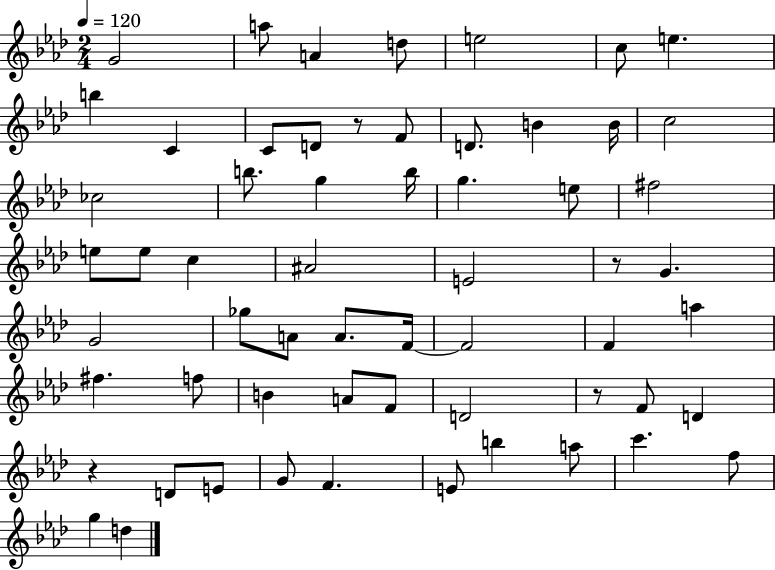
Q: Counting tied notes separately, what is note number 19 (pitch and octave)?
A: G5